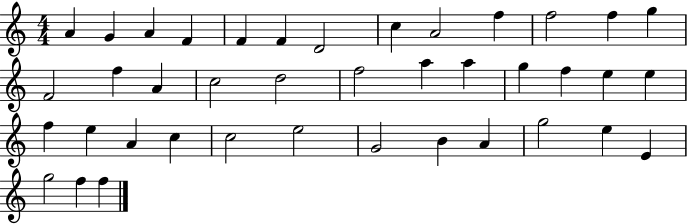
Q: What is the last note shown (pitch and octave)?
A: F5